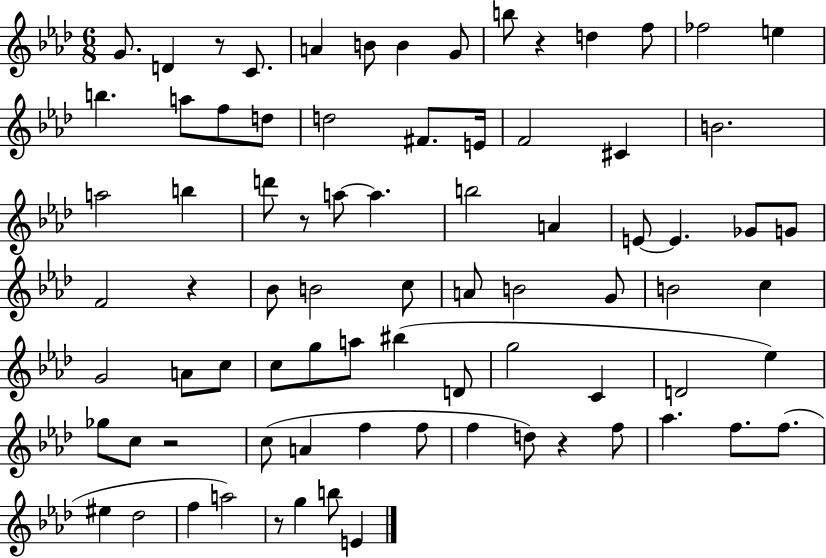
X:1
T:
M:6/8
L:1/8
K:Ab
G3/2 =D2 z C3/2 | =A2 =B =B2 G | =b z2 =d2 f | _f4 =e2 |
=b3 =a f =d | =d4 ^F3/2 =E/2 | F4 ^C2 | =B6 |
=a4 =b2 | =d' z =a- =a3 | =b4 =A2 | =E- =E3 _G =G |
F4 z2 | B =B4 c | =A =B4 G | =B4 c2 |
G4 =A c | c g =a (^b2 =D | g4 C2 | =D4 e2) |
_g c z4 | (c =A2 f2 f | f2 =d) z2 f | a3 f3/2 (f3/2 |
^e2 d4 | f2 =a4) | z g2 =b =E2 |]